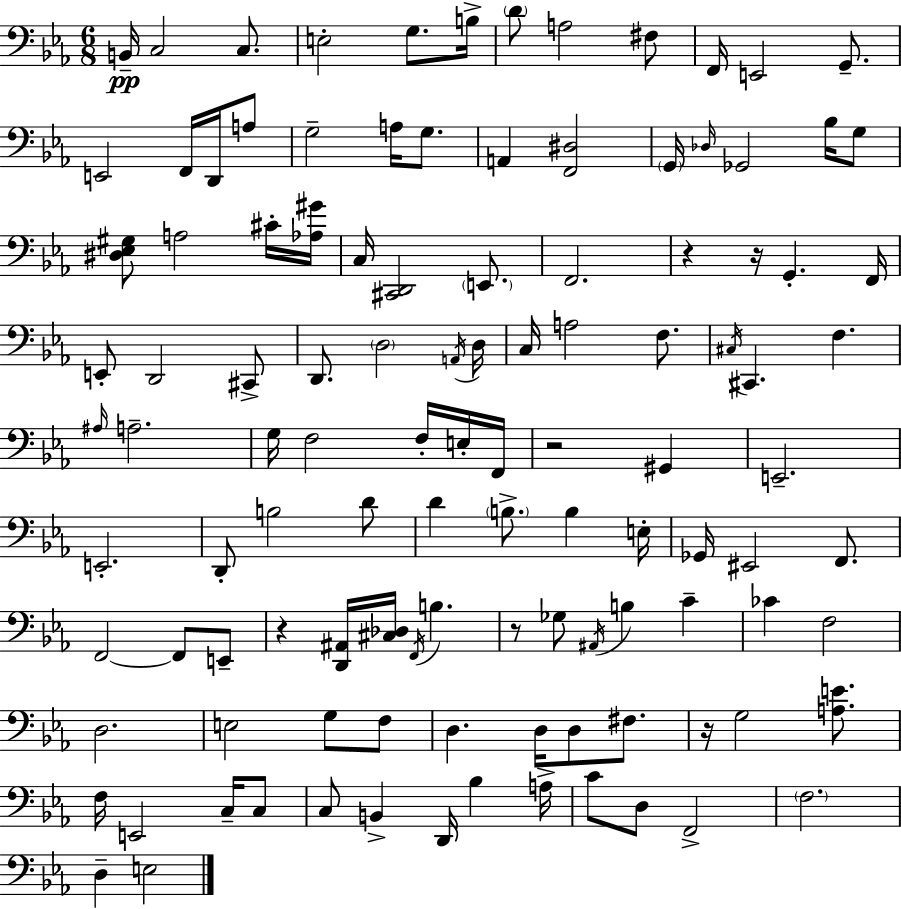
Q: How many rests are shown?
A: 6